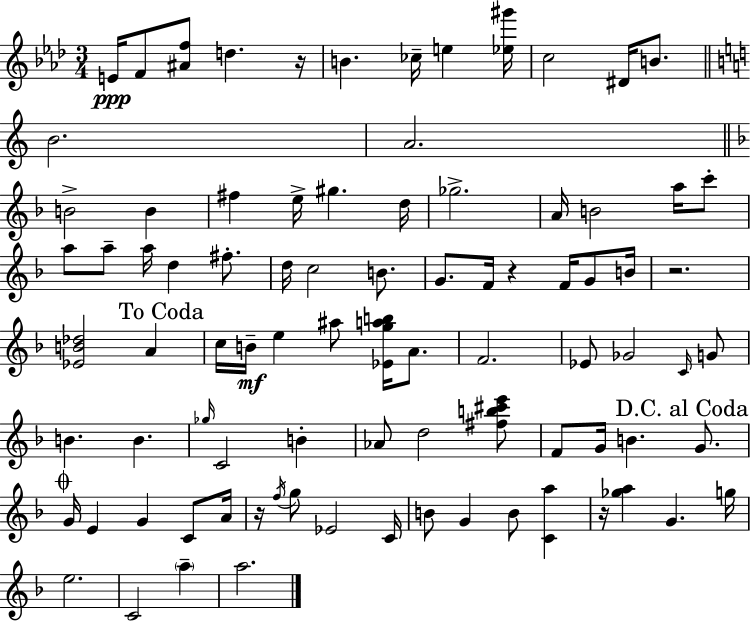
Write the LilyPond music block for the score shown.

{
  \clef treble
  \numericTimeSignature
  \time 3/4
  \key f \minor
  e'16\ppp f'8 <ais' f''>8 d''4. r16 | b'4. ces''16-- e''4 <ees'' gis'''>16 | c''2 dis'16 b'8. | \bar "||" \break \key a \minor b'2. | a'2. | \bar "||" \break \key f \major b'2-> b'4 | fis''4 e''16-> gis''4. d''16 | ges''2.-> | a'16 b'2 a''16 c'''8-. | \break a''8 a''8-- a''16 d''4 fis''8.-. | d''16 c''2 b'8. | g'8. f'16 r4 f'16 g'8 b'16 | r2. | \break <ees' b' des''>2 a'4 | \once \override Score.RehearsalMark.break-visibility = #begin-of-line-invisible \once \override Score.RehearsalMark.self-alignment-X = #RIGHT \mark "To Coda" c''16 b'16--\mf e''4 ais''8 <ees' g'' a'' b''>16 a'8. | f'2. | ees'8 ges'2 \grace { c'16 } g'8 | \break b'4. b'4. | \grace { ges''16 } c'2 b'4-. | aes'8 d''2 <fis'' b'' cis''' e'''>8 | f'8 g'16 b'4. g'8. | \break \once \override Score.RehearsalMark.break-visibility = #begin-of-line-invisible \once \override Score.RehearsalMark.self-alignment-X = #RIGHT \mark "D.C. al Coda" <>^\markup { \musicglyph "scripts.coda" } g'16 e'4 g'4 c'8 a'16 | r16 \acciaccatura { f''16 } g''8 ees'2 c'16 | b'8 g'4 b'8 <c' a''>4 | r16 <ges'' a''>4 g'4. g''16 | \break e''2. | c'2 \parenthesize a''4-- | a''2. | \bar "|."
}